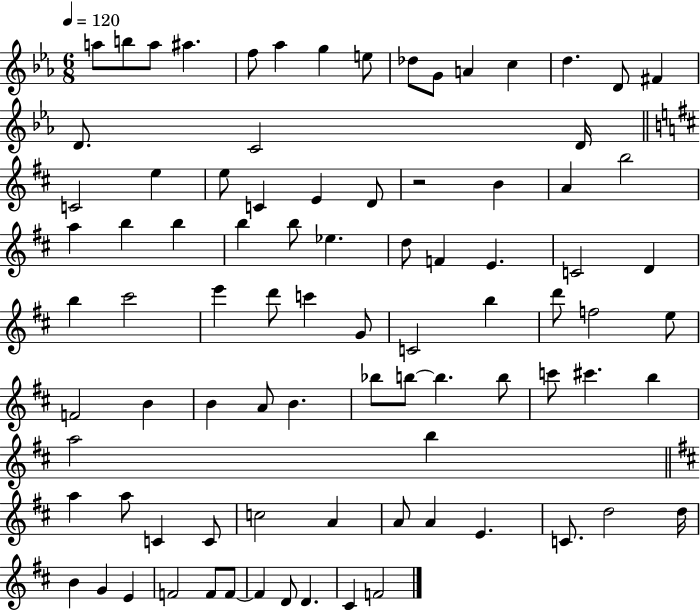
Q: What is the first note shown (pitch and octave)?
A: A5